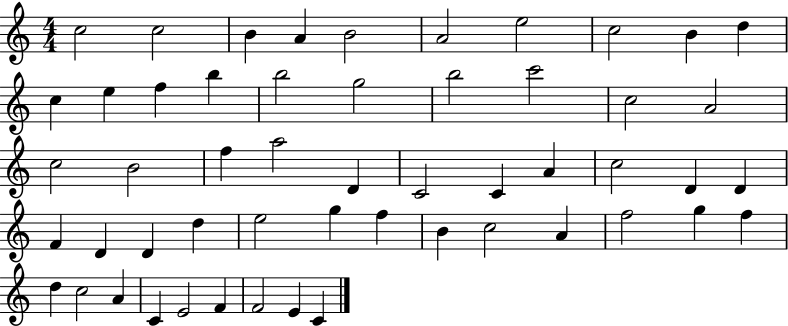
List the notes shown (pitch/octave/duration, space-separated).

C5/h C5/h B4/q A4/q B4/h A4/h E5/h C5/h B4/q D5/q C5/q E5/q F5/q B5/q B5/h G5/h B5/h C6/h C5/h A4/h C5/h B4/h F5/q A5/h D4/q C4/h C4/q A4/q C5/h D4/q D4/q F4/q D4/q D4/q D5/q E5/h G5/q F5/q B4/q C5/h A4/q F5/h G5/q F5/q D5/q C5/h A4/q C4/q E4/h F4/q F4/h E4/q C4/q